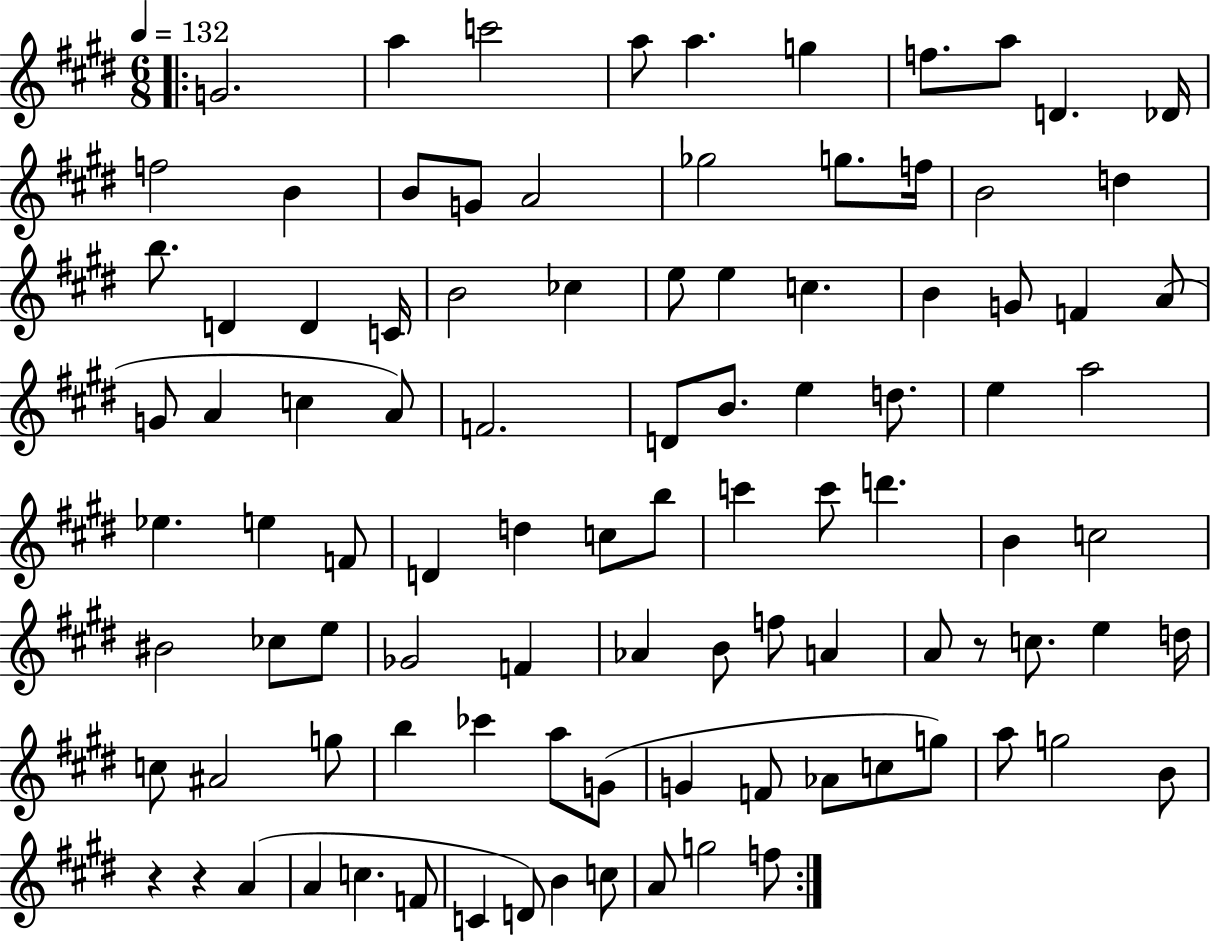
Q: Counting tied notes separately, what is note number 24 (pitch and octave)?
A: C4